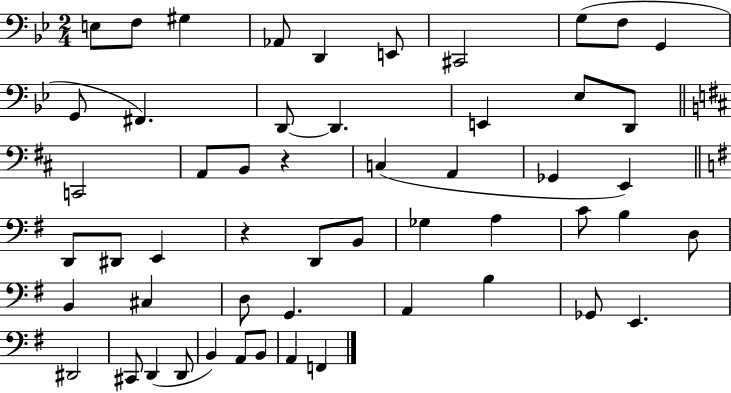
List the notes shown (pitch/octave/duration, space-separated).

E3/e F3/e G#3/q Ab2/e D2/q E2/e C#2/h G3/e F3/e G2/q G2/e F#2/q. D2/e D2/q. E2/q Eb3/e D2/e C2/h A2/e B2/e R/q C3/q A2/q Gb2/q E2/q D2/e D#2/e E2/q R/q D2/e B2/e Gb3/q A3/q C4/e B3/q D3/e B2/q C#3/q D3/e G2/q. A2/q B3/q Gb2/e E2/q. D#2/h C#2/e D2/q D2/e B2/q A2/e B2/e A2/q F2/q